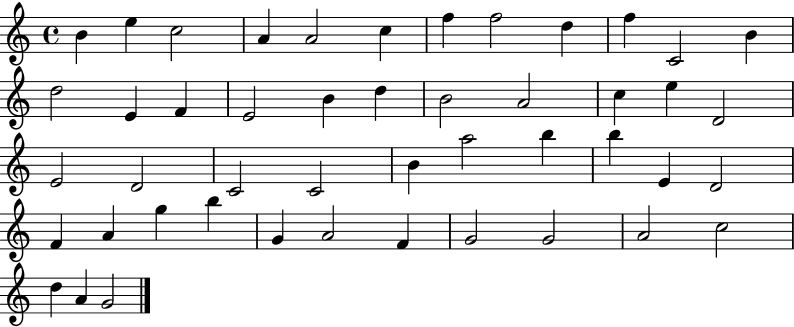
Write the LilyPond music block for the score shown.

{
  \clef treble
  \time 4/4
  \defaultTimeSignature
  \key c \major
  b'4 e''4 c''2 | a'4 a'2 c''4 | f''4 f''2 d''4 | f''4 c'2 b'4 | \break d''2 e'4 f'4 | e'2 b'4 d''4 | b'2 a'2 | c''4 e''4 d'2 | \break e'2 d'2 | c'2 c'2 | b'4 a''2 b''4 | b''4 e'4 d'2 | \break f'4 a'4 g''4 b''4 | g'4 a'2 f'4 | g'2 g'2 | a'2 c''2 | \break d''4 a'4 g'2 | \bar "|."
}